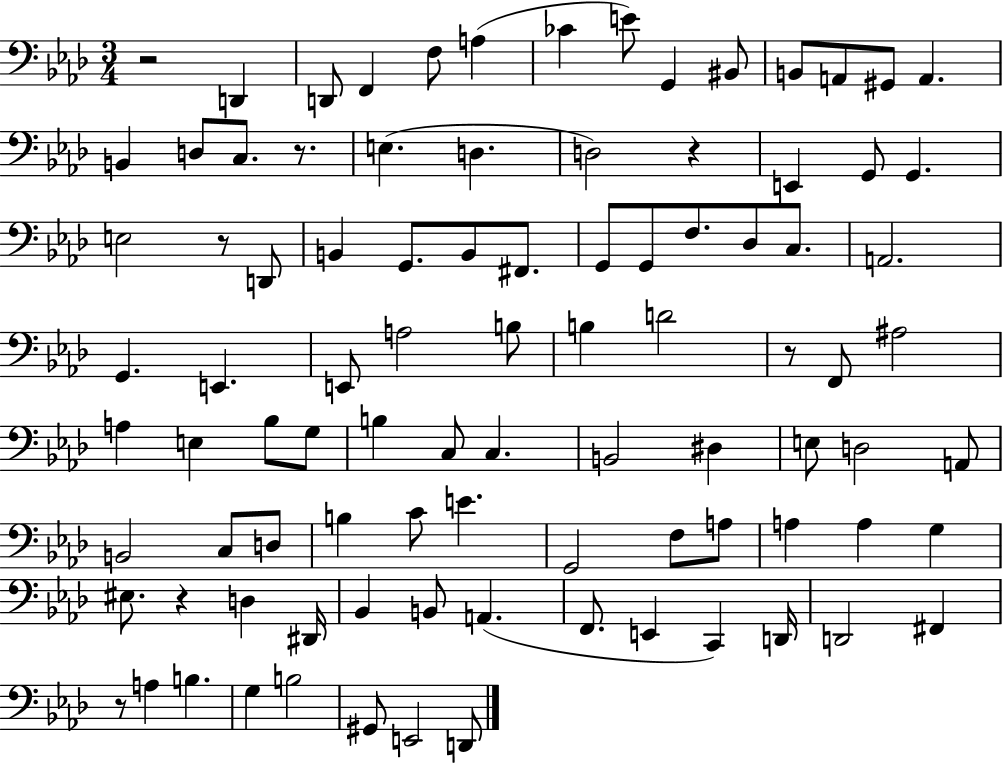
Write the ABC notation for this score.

X:1
T:
M:3/4
L:1/8
K:Ab clef=bass
z4 =D,,2 | =D,, F,,2 F, (=A,2 | _C2 =E) G,,2 ^B,, | =B,, =A,, ^G,, =A,,3 |
=B,,2 =D, C,3/2 z3/2 | (=E,3 =D,3 | =D,4) z2 | =E,,2 G,, G,,3 |
=E,4 z =D,, | =B,,2 G,,3/2 =B,, ^F,,3/2 | G,, G,, F,3/2 D, C,3/2 | =A,,6 |
G,,3 =E,,3 | =E,, =A,4 =B, | =B,2 =D4 | z F,, ^A,4 |
=A,2 =E,2 B, G, | =B,2 C, C,3 | =B,,4 ^D,2 | =E, =D,4 =A,, |
=B,,4 C, =D, | =B,2 C =E3 | G,,4 F, =A, | =A,2 =A,2 G,2 |
^E,3/2 z2 =D,2 ^D,,/2 | B,,2 =B,, (=A,,3 | F,,3/2 =E,,2 C,,2) =D,,/2 | =D,,4 ^F,,2 |
z =A,2 =B,3 | G,2 =B,4 | ^G,, =E,,4 =D,, |]